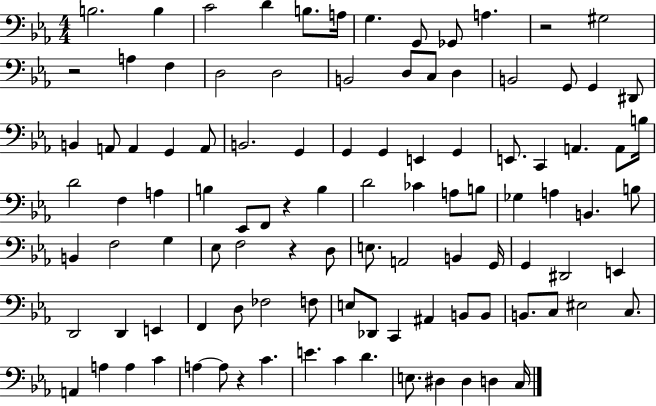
{
  \clef bass
  \numericTimeSignature
  \time 4/4
  \key ees \major
  b2. b4 | c'2 d'4 b8. a16 | g4. g,8 ges,8 a4. | r2 gis2 | \break r2 a4 f4 | d2 d2 | b,2 d8 c8 d4 | b,2 g,8 g,4 dis,8 | \break b,4 a,8 a,4 g,4 a,8 | b,2. g,4 | g,4 g,4 e,4 g,4 | e,8. c,4 a,4. a,8 b16 | \break d'2 f4 a4 | b4 ees,8 f,8 r4 b4 | d'2 ces'4 a8 b8 | ges4 a4 b,4. b8 | \break b,4 f2 g4 | ees8 f2 r4 d8 | e8. a,2 b,4 g,16 | g,4 dis,2 e,4 | \break d,2 d,4 e,4 | f,4 d8 fes2 f8 | e8 des,8 c,4 ais,4 b,8 b,8 | b,8. c8 eis2 c8. | \break a,4 a4 a4 c'4 | a4~ a8 r4 c'4. | e'4. c'4 d'4. | e8. dis4 dis4 d4 c16 | \break \bar "|."
}